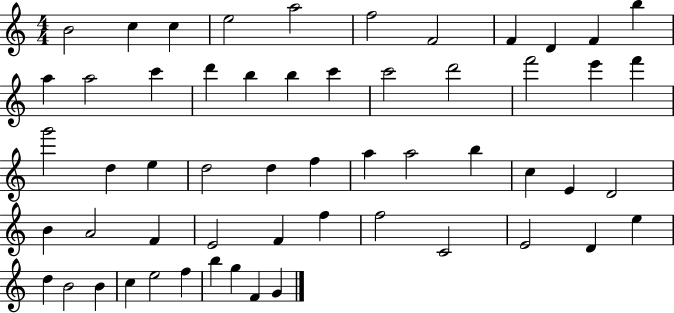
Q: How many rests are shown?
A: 0